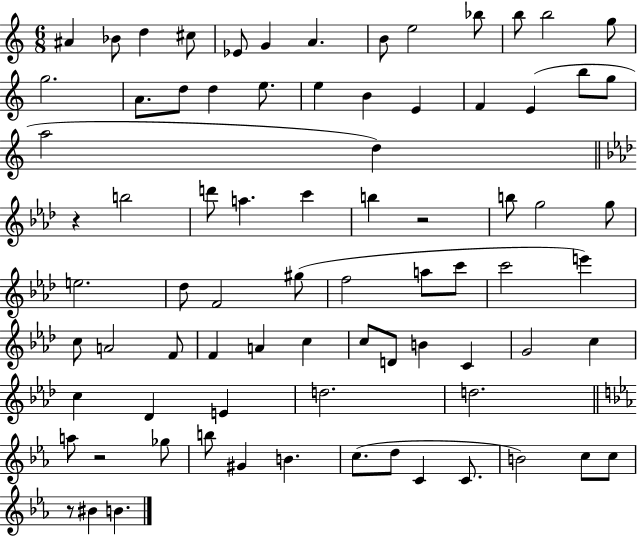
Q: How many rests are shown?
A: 4